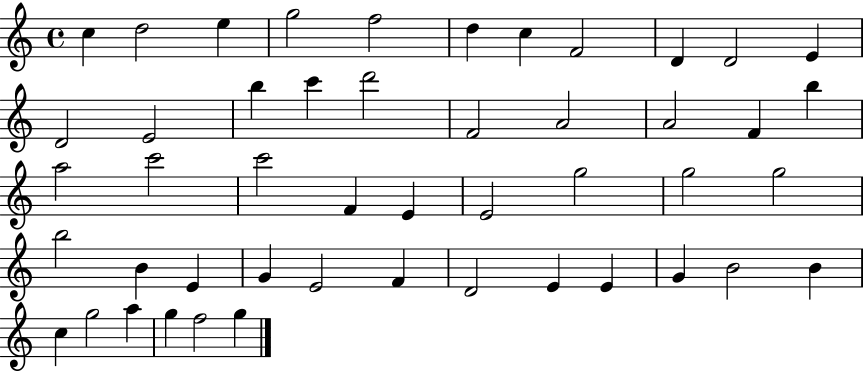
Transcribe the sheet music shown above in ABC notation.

X:1
T:
M:C
L:1/8
K:C
c2 d4 e2 | g4 f4 | d2 c2 F4 | D2 D4 E2 |
D4 E4 | b2 c'2 d'4 | F4 A4 | A4 F2 b2 |
a4 c'4 | c'4 F2 E2 | E4 g4 | g4 g4 |
b4 B2 E2 | G2 E4 F2 | D4 E2 E2 | G2 B4 B2 |
c2 g4 a2 | g2 f4 g2 |]